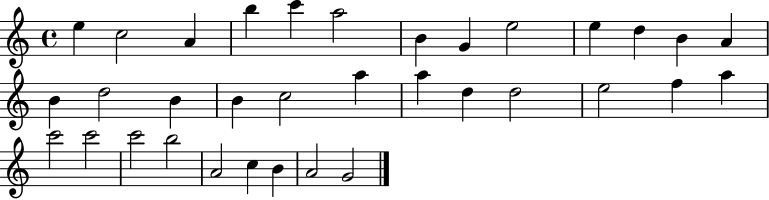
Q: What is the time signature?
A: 4/4